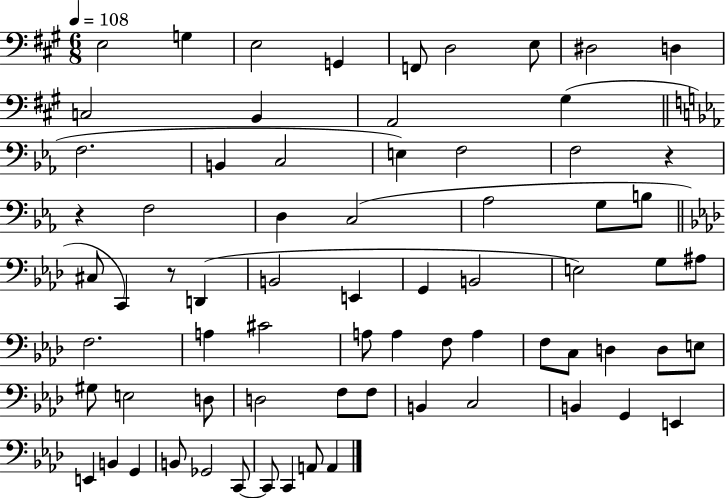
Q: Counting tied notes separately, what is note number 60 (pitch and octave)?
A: B2